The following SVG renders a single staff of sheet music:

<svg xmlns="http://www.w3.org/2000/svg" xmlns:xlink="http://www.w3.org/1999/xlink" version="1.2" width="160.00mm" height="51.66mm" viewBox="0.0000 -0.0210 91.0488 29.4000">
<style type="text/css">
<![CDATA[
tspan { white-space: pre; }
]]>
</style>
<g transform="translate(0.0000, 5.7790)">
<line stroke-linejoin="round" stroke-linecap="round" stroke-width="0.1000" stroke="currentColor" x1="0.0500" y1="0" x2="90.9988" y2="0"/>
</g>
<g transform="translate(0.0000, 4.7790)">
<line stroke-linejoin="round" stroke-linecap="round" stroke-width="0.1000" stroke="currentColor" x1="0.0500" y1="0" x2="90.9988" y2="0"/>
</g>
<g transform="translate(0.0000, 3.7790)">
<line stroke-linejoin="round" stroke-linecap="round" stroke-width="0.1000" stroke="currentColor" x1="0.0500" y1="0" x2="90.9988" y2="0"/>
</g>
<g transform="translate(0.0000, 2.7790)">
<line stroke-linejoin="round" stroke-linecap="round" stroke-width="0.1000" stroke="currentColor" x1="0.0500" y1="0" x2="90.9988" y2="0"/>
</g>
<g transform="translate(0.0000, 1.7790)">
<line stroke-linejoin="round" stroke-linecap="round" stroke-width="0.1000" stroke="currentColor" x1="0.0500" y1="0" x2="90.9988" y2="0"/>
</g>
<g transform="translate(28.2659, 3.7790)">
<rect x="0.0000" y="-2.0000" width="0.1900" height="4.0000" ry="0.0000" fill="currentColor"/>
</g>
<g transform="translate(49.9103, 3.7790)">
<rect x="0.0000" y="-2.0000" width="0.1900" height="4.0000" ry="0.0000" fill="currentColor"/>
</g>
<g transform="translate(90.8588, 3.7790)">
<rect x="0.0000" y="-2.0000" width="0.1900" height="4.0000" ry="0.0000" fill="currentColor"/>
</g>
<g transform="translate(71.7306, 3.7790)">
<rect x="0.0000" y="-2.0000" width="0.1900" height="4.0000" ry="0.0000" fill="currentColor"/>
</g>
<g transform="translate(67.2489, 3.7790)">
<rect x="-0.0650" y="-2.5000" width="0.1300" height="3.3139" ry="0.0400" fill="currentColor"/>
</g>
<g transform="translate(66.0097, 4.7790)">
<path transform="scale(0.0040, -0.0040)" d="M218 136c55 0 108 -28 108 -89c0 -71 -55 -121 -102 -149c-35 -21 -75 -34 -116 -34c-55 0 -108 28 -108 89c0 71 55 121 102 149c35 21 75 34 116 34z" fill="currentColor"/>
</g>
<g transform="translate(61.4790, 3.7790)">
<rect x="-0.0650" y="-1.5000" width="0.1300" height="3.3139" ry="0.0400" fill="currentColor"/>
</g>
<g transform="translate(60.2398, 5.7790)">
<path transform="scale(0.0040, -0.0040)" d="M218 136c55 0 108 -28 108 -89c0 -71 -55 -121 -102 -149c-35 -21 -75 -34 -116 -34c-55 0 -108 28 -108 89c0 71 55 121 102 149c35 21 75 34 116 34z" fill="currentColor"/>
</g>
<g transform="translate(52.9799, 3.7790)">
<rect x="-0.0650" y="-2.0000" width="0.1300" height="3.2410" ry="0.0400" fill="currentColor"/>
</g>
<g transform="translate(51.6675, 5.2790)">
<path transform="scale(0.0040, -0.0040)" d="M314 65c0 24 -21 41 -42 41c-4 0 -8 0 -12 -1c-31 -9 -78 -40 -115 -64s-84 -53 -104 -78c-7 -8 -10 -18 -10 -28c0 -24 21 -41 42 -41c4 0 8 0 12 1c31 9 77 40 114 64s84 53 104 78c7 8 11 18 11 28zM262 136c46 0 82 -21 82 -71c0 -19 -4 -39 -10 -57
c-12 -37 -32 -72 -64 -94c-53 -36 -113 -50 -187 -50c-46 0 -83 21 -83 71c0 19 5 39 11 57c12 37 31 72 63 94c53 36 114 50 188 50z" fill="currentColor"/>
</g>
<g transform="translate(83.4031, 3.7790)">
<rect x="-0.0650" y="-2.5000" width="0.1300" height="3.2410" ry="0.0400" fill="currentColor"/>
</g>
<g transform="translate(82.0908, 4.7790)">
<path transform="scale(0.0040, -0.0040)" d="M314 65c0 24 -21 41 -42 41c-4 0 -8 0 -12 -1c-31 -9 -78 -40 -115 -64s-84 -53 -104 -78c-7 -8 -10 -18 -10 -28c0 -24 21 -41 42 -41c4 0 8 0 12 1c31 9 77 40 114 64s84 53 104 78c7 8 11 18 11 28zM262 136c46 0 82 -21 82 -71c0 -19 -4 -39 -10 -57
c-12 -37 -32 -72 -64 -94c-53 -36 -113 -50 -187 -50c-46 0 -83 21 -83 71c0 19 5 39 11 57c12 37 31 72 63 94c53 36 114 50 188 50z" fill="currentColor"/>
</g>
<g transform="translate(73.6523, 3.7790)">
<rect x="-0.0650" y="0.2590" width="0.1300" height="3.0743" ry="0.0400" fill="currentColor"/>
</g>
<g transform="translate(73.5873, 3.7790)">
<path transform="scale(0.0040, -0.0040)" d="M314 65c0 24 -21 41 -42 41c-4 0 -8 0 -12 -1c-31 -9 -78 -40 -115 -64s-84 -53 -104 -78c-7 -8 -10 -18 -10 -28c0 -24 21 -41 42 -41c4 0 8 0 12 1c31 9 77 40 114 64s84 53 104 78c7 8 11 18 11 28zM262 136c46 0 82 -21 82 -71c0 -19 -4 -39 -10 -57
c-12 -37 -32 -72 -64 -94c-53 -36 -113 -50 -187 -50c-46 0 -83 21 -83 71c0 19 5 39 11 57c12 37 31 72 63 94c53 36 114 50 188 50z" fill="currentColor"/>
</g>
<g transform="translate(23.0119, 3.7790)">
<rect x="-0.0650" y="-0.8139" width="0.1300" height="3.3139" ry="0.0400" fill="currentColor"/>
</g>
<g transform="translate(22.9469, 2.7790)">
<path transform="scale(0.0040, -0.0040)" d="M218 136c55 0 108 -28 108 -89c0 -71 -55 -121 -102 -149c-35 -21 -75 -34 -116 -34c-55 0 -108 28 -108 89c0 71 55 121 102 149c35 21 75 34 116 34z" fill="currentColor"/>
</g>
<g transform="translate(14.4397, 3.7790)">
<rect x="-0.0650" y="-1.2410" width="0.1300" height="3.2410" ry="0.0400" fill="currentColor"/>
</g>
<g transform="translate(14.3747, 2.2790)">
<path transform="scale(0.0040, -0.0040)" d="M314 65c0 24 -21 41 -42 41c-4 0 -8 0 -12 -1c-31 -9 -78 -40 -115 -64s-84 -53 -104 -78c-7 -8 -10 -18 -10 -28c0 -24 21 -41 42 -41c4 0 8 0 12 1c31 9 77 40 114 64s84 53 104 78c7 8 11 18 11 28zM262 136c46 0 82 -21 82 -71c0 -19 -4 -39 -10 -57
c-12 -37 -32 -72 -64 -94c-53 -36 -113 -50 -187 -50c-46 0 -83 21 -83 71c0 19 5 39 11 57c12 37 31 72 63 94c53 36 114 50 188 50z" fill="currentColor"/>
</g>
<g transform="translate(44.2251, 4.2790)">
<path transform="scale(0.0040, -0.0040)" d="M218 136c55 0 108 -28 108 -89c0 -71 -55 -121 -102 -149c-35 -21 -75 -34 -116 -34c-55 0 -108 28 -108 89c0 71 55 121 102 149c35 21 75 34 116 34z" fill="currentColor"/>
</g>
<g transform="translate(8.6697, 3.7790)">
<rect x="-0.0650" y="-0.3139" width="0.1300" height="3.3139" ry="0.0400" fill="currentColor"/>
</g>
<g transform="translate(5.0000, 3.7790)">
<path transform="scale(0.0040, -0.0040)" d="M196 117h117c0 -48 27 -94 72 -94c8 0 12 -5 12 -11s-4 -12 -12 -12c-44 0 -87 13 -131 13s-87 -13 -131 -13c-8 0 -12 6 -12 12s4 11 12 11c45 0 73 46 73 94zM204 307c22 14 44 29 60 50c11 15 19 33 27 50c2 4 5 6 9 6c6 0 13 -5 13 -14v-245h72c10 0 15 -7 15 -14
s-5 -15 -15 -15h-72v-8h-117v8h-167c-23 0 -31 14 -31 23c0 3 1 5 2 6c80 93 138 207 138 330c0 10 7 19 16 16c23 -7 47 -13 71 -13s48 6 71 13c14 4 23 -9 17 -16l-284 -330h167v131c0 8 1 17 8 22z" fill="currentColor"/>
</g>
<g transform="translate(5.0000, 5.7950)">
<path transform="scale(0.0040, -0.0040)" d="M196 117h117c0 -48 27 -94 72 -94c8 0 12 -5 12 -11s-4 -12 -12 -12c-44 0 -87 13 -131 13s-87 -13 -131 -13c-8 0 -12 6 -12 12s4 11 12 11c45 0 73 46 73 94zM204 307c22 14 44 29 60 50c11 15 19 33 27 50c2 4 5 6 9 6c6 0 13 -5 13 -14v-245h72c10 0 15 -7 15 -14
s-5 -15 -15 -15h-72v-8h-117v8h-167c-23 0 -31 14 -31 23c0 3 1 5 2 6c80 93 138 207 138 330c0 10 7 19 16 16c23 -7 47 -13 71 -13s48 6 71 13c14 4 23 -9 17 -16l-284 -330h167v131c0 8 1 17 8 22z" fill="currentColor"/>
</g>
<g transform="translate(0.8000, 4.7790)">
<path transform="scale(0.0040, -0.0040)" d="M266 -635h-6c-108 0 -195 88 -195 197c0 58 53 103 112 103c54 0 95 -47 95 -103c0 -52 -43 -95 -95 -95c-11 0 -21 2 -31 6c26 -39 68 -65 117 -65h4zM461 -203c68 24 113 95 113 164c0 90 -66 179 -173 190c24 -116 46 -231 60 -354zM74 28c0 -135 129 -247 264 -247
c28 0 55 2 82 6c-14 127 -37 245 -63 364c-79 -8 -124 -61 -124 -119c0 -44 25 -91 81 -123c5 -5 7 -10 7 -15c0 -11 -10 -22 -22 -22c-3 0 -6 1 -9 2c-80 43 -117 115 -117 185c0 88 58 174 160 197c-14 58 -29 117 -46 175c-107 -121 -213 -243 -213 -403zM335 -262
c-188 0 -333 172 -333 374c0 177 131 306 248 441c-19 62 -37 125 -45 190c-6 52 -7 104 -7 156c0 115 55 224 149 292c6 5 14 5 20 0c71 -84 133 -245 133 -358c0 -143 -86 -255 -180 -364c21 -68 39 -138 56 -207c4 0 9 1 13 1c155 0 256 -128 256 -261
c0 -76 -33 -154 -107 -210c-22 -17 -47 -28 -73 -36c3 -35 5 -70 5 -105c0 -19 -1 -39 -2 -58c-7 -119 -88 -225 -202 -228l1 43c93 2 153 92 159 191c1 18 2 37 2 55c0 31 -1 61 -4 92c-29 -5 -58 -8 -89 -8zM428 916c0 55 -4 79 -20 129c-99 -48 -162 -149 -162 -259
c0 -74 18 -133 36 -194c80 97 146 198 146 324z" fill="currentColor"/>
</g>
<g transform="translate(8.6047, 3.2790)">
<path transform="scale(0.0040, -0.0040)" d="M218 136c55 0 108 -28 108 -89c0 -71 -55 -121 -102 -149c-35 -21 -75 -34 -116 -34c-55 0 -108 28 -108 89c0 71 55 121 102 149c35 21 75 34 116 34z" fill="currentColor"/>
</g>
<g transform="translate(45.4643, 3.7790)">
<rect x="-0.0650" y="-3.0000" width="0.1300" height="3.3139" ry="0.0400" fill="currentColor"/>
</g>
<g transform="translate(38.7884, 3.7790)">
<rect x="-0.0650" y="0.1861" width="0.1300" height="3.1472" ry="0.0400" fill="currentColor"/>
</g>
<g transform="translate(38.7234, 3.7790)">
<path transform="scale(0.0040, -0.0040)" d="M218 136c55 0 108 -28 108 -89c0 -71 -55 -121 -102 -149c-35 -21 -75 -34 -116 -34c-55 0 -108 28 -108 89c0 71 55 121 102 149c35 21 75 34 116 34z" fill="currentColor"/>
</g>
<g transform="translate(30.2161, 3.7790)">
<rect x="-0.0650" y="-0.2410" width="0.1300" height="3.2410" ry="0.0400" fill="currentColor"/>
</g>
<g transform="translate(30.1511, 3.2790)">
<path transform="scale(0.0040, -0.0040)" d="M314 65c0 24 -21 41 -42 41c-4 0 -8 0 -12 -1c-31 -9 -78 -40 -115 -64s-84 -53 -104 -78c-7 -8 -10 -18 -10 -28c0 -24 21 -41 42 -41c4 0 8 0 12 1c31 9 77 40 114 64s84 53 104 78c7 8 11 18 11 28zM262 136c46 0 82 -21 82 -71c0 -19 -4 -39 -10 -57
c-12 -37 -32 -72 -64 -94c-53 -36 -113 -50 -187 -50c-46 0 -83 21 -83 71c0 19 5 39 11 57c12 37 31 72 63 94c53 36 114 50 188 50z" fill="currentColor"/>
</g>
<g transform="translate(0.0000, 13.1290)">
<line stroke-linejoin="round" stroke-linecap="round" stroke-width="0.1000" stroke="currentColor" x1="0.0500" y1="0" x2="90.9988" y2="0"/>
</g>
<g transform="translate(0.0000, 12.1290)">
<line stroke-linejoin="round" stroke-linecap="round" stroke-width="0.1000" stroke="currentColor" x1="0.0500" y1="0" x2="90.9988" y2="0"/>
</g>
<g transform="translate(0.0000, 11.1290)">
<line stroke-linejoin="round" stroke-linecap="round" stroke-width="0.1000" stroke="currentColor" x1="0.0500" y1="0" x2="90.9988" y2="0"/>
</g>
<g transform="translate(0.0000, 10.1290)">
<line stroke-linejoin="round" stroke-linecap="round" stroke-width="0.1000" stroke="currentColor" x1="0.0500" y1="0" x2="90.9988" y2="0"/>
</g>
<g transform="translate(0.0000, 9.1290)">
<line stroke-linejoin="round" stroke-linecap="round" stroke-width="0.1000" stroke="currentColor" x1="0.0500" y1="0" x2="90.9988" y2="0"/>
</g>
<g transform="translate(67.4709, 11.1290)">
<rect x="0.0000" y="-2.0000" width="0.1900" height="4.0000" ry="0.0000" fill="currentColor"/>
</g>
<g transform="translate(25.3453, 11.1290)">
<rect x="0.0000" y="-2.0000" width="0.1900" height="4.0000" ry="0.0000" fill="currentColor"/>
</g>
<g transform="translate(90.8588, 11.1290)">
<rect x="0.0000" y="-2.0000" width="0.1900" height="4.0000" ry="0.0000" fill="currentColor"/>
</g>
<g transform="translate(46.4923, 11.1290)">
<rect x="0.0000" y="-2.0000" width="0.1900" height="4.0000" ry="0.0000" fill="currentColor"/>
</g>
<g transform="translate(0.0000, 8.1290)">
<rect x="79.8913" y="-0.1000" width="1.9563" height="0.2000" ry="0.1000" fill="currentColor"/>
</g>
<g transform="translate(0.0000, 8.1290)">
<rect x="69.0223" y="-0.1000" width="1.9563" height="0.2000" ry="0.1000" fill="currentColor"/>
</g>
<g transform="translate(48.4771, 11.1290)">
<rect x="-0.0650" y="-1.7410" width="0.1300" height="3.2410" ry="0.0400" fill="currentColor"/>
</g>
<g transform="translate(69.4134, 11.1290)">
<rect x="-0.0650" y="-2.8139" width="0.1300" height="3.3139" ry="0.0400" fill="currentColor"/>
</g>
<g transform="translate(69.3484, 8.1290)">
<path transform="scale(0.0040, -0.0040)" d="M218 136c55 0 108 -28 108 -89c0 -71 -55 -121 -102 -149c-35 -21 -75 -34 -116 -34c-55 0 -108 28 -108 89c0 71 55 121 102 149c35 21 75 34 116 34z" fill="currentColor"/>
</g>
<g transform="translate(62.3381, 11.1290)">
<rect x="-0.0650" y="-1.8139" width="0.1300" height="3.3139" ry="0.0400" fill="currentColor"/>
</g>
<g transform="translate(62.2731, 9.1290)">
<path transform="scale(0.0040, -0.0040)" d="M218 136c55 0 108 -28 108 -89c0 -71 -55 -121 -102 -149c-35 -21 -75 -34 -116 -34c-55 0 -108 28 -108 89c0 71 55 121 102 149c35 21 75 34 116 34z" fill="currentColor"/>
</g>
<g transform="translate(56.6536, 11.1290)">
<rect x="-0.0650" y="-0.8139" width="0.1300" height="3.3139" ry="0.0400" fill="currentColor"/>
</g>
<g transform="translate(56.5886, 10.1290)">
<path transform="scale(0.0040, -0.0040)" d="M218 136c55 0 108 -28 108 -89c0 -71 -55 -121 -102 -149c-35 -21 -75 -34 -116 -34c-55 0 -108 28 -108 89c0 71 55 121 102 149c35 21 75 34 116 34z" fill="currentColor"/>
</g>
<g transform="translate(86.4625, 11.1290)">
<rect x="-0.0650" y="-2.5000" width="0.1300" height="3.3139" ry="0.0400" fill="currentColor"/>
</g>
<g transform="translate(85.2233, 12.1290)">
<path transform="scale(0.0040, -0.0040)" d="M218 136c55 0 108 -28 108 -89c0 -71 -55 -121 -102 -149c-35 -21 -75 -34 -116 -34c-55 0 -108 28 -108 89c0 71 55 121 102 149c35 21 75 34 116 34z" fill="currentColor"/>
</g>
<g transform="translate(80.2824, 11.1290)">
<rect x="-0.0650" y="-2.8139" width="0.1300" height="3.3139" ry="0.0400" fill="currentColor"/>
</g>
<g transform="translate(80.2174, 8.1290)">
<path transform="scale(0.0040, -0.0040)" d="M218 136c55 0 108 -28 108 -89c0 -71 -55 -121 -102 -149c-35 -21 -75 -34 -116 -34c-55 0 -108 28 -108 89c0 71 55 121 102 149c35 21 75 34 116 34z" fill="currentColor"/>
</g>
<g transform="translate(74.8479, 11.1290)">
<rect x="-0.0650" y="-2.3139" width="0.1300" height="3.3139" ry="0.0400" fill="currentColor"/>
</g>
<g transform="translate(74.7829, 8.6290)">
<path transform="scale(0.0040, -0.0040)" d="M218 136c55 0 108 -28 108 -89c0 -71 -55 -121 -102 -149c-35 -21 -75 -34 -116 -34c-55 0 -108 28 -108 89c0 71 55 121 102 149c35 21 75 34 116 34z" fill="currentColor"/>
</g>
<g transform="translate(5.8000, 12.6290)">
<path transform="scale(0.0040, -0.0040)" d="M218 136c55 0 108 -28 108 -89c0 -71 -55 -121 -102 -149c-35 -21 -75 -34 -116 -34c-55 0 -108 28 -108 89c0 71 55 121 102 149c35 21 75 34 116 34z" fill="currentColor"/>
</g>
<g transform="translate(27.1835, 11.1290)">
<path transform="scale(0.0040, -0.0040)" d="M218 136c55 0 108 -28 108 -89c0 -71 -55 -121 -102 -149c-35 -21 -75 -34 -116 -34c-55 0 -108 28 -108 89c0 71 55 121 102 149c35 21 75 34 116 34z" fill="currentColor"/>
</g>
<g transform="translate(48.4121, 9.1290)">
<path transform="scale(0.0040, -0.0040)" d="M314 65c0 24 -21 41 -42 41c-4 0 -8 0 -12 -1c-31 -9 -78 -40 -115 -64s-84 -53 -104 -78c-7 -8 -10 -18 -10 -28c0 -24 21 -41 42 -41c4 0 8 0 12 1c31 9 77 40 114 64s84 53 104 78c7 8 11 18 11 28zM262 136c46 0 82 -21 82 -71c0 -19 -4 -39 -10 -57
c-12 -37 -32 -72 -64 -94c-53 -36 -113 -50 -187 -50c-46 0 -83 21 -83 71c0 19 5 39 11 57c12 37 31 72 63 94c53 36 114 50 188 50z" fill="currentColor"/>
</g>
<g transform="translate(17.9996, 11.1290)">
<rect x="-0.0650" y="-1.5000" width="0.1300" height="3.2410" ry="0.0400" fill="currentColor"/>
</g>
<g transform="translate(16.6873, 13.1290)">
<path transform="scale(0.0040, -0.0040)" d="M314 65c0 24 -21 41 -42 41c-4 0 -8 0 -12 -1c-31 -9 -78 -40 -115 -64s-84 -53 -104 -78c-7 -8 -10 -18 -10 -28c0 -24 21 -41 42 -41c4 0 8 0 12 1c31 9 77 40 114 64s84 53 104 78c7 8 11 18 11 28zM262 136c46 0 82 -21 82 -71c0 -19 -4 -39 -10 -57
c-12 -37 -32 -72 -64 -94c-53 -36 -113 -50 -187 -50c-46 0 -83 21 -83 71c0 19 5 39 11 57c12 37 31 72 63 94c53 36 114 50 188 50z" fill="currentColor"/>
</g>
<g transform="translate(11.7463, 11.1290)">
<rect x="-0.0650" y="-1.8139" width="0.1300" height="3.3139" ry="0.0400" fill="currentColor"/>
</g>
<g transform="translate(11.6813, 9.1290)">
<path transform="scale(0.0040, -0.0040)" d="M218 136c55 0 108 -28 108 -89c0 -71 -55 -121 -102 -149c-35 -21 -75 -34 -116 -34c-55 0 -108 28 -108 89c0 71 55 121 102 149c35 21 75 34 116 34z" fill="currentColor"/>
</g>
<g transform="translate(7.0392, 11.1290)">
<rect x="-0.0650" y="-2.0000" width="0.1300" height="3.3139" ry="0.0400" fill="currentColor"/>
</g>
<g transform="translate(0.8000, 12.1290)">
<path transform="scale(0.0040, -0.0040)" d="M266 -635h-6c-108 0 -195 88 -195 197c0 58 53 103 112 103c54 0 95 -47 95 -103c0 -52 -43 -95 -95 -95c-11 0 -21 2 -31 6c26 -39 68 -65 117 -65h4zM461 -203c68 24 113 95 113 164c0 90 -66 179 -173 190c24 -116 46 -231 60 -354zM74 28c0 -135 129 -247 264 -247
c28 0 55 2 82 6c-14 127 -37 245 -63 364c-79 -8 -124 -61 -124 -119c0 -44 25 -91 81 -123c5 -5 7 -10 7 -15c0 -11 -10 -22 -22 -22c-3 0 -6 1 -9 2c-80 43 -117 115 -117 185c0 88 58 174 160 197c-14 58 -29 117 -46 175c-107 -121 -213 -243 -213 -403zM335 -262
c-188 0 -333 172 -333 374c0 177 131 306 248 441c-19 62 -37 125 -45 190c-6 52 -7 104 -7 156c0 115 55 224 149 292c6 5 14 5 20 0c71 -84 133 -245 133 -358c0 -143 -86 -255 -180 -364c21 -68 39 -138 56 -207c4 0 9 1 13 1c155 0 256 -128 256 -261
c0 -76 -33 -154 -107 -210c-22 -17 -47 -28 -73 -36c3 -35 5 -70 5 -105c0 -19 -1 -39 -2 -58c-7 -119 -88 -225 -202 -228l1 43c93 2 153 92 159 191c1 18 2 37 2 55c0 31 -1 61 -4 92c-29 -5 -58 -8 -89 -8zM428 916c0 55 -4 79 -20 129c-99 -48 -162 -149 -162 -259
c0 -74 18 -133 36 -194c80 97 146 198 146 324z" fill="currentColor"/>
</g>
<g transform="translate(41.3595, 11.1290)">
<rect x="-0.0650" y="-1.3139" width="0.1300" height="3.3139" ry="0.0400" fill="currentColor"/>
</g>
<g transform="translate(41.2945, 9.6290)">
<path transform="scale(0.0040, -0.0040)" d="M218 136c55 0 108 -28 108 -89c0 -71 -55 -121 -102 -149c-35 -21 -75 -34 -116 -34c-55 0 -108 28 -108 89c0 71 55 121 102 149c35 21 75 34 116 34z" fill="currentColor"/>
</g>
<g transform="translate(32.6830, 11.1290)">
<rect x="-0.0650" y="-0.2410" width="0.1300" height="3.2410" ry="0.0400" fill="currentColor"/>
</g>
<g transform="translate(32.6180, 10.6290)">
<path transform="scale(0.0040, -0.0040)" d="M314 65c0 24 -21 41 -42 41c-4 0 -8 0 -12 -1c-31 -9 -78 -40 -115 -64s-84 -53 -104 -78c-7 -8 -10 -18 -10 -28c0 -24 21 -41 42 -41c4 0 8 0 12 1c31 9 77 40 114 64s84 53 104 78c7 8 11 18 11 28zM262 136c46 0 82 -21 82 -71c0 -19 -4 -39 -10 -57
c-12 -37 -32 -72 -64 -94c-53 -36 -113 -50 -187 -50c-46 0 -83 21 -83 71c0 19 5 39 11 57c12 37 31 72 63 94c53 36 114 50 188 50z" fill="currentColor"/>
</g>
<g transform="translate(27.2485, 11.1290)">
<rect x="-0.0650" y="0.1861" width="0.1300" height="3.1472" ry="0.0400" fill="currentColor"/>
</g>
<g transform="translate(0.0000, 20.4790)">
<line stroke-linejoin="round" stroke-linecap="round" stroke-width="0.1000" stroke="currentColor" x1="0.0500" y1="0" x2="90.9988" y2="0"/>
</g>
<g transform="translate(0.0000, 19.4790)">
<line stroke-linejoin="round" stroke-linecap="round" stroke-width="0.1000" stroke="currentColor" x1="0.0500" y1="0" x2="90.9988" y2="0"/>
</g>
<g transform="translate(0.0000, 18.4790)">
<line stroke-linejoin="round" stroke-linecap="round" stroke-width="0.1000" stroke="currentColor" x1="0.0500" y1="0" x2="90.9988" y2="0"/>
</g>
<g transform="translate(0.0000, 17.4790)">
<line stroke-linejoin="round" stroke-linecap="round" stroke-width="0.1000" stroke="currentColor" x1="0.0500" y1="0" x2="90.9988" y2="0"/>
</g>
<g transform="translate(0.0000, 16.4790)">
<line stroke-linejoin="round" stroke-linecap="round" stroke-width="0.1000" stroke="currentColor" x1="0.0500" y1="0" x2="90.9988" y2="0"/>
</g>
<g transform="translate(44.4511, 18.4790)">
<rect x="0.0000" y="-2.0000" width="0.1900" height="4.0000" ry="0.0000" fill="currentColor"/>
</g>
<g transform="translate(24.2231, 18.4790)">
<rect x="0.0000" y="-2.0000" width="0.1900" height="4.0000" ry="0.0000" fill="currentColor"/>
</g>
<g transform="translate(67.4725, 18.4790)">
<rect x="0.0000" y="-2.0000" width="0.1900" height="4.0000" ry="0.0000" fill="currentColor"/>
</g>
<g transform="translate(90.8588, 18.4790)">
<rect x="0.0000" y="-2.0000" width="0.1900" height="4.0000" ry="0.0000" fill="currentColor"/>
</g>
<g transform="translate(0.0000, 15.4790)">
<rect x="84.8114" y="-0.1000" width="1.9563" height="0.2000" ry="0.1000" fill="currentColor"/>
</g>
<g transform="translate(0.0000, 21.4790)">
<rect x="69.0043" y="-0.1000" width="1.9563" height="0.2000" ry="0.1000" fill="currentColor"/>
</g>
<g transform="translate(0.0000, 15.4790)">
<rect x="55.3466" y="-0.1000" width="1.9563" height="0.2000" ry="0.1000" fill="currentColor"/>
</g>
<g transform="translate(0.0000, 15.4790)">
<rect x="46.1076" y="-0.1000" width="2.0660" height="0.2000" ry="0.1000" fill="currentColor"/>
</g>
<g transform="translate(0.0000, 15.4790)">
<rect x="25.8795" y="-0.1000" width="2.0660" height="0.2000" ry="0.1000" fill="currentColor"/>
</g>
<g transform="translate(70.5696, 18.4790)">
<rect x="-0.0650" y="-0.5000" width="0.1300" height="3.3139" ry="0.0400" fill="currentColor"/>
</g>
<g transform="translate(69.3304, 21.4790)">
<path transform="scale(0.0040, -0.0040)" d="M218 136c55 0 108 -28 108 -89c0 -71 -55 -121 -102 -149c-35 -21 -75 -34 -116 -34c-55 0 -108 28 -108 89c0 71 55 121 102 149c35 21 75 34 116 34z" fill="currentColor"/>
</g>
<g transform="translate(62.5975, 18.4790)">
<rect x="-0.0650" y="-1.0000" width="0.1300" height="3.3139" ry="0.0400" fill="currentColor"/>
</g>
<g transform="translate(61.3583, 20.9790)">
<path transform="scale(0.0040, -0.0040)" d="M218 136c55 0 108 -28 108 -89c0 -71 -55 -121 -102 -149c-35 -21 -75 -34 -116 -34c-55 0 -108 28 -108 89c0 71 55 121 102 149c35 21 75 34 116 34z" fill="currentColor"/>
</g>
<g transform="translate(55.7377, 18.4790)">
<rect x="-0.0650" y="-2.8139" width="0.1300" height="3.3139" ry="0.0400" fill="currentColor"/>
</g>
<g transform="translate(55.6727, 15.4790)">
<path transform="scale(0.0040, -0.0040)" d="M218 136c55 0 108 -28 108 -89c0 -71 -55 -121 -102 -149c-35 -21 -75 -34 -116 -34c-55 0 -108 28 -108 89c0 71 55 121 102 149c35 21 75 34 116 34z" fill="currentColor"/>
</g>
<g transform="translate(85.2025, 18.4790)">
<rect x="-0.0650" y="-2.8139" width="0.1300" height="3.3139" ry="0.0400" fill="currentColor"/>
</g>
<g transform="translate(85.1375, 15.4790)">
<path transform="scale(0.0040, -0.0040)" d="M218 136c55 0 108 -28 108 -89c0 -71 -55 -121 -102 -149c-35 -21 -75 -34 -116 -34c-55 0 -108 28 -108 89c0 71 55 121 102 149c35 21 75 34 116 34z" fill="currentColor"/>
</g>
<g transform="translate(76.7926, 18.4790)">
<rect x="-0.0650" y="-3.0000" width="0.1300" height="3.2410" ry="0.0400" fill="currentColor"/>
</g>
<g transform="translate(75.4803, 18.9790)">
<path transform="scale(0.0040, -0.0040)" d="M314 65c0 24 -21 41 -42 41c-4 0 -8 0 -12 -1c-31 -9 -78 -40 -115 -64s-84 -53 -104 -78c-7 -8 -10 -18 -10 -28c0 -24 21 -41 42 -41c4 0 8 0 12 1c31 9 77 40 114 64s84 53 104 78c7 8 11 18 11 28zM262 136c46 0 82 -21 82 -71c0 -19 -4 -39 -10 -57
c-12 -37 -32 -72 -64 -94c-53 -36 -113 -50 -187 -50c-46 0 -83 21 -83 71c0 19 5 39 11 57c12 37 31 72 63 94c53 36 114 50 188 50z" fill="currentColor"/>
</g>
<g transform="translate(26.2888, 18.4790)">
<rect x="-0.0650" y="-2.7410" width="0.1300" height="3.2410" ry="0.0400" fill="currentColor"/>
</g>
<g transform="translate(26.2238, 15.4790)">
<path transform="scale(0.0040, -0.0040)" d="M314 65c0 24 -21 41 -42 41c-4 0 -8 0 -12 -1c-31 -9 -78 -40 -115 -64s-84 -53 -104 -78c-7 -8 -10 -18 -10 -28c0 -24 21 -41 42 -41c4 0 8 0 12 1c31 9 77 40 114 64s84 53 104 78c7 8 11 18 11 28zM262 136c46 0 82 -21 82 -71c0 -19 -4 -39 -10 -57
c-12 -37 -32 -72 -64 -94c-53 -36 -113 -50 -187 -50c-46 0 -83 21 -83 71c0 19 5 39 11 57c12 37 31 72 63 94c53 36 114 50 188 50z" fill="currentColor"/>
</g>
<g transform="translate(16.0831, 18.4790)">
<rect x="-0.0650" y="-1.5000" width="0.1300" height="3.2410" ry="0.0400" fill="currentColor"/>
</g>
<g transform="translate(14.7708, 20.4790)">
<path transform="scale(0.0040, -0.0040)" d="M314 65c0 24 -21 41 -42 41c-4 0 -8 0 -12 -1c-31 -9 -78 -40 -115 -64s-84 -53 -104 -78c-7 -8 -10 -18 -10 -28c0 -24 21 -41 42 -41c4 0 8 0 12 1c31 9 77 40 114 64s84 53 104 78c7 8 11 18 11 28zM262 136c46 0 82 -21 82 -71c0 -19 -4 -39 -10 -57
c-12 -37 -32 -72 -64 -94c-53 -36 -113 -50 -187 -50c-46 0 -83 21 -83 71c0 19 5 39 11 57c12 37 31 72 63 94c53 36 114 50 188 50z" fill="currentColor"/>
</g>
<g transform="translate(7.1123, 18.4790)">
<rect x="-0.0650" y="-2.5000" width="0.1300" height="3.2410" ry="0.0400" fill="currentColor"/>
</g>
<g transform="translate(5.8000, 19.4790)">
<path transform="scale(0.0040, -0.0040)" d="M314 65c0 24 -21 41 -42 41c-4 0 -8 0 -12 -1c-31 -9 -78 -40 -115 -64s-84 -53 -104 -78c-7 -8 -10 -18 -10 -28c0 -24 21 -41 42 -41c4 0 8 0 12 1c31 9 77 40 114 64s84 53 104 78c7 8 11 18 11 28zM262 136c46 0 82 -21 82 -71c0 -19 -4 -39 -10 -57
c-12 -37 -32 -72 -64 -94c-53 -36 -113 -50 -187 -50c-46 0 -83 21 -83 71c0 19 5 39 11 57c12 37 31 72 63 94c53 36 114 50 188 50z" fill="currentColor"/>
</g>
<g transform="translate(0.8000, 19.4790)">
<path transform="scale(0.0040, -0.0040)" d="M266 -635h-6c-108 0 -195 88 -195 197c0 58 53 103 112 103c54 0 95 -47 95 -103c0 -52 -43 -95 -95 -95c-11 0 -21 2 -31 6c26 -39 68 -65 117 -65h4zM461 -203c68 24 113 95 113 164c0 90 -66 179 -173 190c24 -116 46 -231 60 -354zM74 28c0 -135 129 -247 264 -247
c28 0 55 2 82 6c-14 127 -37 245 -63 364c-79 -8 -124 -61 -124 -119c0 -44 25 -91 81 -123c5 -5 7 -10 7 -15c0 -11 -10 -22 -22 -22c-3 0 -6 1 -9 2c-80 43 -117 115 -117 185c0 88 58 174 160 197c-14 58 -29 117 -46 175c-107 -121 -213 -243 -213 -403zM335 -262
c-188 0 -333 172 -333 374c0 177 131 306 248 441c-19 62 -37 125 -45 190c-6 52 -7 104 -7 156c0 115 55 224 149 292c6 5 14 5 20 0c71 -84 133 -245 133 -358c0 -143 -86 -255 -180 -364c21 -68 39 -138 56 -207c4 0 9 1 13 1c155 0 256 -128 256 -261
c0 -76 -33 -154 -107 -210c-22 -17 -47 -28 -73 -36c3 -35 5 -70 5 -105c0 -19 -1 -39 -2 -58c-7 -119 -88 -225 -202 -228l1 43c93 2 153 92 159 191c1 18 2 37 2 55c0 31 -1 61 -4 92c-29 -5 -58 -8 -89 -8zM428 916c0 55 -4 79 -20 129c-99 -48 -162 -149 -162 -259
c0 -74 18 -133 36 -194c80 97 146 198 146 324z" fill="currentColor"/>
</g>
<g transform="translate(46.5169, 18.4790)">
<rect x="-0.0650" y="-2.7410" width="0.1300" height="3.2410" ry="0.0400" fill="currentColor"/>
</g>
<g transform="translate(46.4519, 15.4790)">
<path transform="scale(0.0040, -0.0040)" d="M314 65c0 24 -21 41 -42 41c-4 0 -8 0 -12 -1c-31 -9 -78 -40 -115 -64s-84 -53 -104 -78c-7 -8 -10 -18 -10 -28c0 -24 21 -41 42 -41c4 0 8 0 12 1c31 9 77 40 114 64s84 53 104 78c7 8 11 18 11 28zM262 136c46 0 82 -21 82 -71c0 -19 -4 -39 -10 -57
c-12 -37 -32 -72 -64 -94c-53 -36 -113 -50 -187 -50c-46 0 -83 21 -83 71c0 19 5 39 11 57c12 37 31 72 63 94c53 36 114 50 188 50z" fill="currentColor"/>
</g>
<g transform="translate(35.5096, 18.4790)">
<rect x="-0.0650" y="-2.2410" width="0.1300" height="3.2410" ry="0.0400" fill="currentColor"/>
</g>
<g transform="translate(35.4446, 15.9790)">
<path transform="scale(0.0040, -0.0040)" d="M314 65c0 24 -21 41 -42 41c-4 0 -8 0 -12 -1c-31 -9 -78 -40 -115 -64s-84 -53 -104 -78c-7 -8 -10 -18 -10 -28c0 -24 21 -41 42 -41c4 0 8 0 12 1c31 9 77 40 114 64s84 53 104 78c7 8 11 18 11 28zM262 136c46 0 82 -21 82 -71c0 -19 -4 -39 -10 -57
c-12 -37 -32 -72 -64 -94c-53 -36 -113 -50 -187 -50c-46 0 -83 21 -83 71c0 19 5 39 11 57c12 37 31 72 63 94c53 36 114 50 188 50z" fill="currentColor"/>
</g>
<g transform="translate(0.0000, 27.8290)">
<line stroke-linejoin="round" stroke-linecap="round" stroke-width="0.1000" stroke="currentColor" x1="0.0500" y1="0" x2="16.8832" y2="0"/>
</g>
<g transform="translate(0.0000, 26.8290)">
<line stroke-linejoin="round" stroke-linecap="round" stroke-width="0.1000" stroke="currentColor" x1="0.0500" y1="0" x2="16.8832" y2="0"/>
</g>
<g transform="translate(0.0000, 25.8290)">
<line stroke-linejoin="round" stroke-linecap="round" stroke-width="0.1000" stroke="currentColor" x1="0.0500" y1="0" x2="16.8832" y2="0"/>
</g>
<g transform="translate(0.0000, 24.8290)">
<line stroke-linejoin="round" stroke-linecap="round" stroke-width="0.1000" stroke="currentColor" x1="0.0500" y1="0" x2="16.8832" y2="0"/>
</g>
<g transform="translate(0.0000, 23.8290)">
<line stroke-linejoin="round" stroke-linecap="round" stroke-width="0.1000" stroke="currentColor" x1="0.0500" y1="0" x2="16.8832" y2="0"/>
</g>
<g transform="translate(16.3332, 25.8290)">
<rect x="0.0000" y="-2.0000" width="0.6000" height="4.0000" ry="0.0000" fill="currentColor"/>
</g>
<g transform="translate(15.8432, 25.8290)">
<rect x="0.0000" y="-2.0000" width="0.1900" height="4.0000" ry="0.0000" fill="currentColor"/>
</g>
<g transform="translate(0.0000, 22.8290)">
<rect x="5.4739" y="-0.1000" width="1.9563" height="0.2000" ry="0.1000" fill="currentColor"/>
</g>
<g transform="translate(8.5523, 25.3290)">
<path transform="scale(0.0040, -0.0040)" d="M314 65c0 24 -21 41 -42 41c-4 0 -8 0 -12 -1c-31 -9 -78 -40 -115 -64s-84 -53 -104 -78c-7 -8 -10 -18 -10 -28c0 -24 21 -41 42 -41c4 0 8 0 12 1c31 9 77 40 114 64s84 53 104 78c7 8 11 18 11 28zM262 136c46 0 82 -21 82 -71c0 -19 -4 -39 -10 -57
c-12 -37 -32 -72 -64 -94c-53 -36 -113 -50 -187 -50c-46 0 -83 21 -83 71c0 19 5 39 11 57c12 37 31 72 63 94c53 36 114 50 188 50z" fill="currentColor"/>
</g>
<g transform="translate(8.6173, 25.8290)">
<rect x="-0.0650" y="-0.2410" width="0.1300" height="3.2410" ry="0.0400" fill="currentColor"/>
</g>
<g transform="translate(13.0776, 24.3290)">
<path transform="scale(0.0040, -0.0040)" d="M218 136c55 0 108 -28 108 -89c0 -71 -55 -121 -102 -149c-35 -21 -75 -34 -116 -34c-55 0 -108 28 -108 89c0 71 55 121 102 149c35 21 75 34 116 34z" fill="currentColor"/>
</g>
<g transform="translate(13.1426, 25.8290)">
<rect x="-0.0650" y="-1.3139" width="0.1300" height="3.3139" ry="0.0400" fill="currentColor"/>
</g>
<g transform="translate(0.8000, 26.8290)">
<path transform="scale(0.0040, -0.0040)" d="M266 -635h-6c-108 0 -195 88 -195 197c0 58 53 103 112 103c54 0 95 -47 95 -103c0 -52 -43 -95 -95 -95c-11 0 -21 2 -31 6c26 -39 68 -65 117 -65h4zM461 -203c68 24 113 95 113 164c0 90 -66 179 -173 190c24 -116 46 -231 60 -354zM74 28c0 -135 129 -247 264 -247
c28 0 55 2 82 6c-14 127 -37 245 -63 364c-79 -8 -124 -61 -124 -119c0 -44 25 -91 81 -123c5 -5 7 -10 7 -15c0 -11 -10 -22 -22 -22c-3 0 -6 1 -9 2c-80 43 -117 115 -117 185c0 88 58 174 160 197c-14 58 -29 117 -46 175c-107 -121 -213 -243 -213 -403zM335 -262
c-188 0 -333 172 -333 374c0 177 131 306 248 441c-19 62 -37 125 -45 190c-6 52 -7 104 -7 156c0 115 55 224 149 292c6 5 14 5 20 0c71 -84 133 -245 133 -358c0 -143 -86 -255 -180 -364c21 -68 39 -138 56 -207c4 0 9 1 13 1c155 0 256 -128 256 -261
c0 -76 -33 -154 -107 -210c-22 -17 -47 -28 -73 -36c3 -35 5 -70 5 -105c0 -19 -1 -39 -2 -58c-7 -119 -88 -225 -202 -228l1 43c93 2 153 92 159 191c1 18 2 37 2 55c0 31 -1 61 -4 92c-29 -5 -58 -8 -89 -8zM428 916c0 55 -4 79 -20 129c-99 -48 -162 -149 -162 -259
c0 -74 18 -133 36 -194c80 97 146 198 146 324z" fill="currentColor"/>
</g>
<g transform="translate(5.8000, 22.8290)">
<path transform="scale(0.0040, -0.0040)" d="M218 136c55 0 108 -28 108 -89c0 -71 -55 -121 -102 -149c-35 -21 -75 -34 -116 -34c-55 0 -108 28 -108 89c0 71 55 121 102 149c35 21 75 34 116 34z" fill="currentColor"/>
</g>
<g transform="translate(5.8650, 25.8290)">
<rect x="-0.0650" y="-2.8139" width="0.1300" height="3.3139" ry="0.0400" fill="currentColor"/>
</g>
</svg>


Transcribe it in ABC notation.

X:1
T:
M:4/4
L:1/8
K:C
c2 e4 d2 | c4 B2 A2 | F4 E2 G2 | B4 G4 |
F2 f2 E4 | B2 c4 e2 | f4 d2 f2 | a2 g2 a2 G2 |
G4 E4 | a4 g4 | a4 a2 D2 | C2 A4 a2 |
a2 c4 e2 |]